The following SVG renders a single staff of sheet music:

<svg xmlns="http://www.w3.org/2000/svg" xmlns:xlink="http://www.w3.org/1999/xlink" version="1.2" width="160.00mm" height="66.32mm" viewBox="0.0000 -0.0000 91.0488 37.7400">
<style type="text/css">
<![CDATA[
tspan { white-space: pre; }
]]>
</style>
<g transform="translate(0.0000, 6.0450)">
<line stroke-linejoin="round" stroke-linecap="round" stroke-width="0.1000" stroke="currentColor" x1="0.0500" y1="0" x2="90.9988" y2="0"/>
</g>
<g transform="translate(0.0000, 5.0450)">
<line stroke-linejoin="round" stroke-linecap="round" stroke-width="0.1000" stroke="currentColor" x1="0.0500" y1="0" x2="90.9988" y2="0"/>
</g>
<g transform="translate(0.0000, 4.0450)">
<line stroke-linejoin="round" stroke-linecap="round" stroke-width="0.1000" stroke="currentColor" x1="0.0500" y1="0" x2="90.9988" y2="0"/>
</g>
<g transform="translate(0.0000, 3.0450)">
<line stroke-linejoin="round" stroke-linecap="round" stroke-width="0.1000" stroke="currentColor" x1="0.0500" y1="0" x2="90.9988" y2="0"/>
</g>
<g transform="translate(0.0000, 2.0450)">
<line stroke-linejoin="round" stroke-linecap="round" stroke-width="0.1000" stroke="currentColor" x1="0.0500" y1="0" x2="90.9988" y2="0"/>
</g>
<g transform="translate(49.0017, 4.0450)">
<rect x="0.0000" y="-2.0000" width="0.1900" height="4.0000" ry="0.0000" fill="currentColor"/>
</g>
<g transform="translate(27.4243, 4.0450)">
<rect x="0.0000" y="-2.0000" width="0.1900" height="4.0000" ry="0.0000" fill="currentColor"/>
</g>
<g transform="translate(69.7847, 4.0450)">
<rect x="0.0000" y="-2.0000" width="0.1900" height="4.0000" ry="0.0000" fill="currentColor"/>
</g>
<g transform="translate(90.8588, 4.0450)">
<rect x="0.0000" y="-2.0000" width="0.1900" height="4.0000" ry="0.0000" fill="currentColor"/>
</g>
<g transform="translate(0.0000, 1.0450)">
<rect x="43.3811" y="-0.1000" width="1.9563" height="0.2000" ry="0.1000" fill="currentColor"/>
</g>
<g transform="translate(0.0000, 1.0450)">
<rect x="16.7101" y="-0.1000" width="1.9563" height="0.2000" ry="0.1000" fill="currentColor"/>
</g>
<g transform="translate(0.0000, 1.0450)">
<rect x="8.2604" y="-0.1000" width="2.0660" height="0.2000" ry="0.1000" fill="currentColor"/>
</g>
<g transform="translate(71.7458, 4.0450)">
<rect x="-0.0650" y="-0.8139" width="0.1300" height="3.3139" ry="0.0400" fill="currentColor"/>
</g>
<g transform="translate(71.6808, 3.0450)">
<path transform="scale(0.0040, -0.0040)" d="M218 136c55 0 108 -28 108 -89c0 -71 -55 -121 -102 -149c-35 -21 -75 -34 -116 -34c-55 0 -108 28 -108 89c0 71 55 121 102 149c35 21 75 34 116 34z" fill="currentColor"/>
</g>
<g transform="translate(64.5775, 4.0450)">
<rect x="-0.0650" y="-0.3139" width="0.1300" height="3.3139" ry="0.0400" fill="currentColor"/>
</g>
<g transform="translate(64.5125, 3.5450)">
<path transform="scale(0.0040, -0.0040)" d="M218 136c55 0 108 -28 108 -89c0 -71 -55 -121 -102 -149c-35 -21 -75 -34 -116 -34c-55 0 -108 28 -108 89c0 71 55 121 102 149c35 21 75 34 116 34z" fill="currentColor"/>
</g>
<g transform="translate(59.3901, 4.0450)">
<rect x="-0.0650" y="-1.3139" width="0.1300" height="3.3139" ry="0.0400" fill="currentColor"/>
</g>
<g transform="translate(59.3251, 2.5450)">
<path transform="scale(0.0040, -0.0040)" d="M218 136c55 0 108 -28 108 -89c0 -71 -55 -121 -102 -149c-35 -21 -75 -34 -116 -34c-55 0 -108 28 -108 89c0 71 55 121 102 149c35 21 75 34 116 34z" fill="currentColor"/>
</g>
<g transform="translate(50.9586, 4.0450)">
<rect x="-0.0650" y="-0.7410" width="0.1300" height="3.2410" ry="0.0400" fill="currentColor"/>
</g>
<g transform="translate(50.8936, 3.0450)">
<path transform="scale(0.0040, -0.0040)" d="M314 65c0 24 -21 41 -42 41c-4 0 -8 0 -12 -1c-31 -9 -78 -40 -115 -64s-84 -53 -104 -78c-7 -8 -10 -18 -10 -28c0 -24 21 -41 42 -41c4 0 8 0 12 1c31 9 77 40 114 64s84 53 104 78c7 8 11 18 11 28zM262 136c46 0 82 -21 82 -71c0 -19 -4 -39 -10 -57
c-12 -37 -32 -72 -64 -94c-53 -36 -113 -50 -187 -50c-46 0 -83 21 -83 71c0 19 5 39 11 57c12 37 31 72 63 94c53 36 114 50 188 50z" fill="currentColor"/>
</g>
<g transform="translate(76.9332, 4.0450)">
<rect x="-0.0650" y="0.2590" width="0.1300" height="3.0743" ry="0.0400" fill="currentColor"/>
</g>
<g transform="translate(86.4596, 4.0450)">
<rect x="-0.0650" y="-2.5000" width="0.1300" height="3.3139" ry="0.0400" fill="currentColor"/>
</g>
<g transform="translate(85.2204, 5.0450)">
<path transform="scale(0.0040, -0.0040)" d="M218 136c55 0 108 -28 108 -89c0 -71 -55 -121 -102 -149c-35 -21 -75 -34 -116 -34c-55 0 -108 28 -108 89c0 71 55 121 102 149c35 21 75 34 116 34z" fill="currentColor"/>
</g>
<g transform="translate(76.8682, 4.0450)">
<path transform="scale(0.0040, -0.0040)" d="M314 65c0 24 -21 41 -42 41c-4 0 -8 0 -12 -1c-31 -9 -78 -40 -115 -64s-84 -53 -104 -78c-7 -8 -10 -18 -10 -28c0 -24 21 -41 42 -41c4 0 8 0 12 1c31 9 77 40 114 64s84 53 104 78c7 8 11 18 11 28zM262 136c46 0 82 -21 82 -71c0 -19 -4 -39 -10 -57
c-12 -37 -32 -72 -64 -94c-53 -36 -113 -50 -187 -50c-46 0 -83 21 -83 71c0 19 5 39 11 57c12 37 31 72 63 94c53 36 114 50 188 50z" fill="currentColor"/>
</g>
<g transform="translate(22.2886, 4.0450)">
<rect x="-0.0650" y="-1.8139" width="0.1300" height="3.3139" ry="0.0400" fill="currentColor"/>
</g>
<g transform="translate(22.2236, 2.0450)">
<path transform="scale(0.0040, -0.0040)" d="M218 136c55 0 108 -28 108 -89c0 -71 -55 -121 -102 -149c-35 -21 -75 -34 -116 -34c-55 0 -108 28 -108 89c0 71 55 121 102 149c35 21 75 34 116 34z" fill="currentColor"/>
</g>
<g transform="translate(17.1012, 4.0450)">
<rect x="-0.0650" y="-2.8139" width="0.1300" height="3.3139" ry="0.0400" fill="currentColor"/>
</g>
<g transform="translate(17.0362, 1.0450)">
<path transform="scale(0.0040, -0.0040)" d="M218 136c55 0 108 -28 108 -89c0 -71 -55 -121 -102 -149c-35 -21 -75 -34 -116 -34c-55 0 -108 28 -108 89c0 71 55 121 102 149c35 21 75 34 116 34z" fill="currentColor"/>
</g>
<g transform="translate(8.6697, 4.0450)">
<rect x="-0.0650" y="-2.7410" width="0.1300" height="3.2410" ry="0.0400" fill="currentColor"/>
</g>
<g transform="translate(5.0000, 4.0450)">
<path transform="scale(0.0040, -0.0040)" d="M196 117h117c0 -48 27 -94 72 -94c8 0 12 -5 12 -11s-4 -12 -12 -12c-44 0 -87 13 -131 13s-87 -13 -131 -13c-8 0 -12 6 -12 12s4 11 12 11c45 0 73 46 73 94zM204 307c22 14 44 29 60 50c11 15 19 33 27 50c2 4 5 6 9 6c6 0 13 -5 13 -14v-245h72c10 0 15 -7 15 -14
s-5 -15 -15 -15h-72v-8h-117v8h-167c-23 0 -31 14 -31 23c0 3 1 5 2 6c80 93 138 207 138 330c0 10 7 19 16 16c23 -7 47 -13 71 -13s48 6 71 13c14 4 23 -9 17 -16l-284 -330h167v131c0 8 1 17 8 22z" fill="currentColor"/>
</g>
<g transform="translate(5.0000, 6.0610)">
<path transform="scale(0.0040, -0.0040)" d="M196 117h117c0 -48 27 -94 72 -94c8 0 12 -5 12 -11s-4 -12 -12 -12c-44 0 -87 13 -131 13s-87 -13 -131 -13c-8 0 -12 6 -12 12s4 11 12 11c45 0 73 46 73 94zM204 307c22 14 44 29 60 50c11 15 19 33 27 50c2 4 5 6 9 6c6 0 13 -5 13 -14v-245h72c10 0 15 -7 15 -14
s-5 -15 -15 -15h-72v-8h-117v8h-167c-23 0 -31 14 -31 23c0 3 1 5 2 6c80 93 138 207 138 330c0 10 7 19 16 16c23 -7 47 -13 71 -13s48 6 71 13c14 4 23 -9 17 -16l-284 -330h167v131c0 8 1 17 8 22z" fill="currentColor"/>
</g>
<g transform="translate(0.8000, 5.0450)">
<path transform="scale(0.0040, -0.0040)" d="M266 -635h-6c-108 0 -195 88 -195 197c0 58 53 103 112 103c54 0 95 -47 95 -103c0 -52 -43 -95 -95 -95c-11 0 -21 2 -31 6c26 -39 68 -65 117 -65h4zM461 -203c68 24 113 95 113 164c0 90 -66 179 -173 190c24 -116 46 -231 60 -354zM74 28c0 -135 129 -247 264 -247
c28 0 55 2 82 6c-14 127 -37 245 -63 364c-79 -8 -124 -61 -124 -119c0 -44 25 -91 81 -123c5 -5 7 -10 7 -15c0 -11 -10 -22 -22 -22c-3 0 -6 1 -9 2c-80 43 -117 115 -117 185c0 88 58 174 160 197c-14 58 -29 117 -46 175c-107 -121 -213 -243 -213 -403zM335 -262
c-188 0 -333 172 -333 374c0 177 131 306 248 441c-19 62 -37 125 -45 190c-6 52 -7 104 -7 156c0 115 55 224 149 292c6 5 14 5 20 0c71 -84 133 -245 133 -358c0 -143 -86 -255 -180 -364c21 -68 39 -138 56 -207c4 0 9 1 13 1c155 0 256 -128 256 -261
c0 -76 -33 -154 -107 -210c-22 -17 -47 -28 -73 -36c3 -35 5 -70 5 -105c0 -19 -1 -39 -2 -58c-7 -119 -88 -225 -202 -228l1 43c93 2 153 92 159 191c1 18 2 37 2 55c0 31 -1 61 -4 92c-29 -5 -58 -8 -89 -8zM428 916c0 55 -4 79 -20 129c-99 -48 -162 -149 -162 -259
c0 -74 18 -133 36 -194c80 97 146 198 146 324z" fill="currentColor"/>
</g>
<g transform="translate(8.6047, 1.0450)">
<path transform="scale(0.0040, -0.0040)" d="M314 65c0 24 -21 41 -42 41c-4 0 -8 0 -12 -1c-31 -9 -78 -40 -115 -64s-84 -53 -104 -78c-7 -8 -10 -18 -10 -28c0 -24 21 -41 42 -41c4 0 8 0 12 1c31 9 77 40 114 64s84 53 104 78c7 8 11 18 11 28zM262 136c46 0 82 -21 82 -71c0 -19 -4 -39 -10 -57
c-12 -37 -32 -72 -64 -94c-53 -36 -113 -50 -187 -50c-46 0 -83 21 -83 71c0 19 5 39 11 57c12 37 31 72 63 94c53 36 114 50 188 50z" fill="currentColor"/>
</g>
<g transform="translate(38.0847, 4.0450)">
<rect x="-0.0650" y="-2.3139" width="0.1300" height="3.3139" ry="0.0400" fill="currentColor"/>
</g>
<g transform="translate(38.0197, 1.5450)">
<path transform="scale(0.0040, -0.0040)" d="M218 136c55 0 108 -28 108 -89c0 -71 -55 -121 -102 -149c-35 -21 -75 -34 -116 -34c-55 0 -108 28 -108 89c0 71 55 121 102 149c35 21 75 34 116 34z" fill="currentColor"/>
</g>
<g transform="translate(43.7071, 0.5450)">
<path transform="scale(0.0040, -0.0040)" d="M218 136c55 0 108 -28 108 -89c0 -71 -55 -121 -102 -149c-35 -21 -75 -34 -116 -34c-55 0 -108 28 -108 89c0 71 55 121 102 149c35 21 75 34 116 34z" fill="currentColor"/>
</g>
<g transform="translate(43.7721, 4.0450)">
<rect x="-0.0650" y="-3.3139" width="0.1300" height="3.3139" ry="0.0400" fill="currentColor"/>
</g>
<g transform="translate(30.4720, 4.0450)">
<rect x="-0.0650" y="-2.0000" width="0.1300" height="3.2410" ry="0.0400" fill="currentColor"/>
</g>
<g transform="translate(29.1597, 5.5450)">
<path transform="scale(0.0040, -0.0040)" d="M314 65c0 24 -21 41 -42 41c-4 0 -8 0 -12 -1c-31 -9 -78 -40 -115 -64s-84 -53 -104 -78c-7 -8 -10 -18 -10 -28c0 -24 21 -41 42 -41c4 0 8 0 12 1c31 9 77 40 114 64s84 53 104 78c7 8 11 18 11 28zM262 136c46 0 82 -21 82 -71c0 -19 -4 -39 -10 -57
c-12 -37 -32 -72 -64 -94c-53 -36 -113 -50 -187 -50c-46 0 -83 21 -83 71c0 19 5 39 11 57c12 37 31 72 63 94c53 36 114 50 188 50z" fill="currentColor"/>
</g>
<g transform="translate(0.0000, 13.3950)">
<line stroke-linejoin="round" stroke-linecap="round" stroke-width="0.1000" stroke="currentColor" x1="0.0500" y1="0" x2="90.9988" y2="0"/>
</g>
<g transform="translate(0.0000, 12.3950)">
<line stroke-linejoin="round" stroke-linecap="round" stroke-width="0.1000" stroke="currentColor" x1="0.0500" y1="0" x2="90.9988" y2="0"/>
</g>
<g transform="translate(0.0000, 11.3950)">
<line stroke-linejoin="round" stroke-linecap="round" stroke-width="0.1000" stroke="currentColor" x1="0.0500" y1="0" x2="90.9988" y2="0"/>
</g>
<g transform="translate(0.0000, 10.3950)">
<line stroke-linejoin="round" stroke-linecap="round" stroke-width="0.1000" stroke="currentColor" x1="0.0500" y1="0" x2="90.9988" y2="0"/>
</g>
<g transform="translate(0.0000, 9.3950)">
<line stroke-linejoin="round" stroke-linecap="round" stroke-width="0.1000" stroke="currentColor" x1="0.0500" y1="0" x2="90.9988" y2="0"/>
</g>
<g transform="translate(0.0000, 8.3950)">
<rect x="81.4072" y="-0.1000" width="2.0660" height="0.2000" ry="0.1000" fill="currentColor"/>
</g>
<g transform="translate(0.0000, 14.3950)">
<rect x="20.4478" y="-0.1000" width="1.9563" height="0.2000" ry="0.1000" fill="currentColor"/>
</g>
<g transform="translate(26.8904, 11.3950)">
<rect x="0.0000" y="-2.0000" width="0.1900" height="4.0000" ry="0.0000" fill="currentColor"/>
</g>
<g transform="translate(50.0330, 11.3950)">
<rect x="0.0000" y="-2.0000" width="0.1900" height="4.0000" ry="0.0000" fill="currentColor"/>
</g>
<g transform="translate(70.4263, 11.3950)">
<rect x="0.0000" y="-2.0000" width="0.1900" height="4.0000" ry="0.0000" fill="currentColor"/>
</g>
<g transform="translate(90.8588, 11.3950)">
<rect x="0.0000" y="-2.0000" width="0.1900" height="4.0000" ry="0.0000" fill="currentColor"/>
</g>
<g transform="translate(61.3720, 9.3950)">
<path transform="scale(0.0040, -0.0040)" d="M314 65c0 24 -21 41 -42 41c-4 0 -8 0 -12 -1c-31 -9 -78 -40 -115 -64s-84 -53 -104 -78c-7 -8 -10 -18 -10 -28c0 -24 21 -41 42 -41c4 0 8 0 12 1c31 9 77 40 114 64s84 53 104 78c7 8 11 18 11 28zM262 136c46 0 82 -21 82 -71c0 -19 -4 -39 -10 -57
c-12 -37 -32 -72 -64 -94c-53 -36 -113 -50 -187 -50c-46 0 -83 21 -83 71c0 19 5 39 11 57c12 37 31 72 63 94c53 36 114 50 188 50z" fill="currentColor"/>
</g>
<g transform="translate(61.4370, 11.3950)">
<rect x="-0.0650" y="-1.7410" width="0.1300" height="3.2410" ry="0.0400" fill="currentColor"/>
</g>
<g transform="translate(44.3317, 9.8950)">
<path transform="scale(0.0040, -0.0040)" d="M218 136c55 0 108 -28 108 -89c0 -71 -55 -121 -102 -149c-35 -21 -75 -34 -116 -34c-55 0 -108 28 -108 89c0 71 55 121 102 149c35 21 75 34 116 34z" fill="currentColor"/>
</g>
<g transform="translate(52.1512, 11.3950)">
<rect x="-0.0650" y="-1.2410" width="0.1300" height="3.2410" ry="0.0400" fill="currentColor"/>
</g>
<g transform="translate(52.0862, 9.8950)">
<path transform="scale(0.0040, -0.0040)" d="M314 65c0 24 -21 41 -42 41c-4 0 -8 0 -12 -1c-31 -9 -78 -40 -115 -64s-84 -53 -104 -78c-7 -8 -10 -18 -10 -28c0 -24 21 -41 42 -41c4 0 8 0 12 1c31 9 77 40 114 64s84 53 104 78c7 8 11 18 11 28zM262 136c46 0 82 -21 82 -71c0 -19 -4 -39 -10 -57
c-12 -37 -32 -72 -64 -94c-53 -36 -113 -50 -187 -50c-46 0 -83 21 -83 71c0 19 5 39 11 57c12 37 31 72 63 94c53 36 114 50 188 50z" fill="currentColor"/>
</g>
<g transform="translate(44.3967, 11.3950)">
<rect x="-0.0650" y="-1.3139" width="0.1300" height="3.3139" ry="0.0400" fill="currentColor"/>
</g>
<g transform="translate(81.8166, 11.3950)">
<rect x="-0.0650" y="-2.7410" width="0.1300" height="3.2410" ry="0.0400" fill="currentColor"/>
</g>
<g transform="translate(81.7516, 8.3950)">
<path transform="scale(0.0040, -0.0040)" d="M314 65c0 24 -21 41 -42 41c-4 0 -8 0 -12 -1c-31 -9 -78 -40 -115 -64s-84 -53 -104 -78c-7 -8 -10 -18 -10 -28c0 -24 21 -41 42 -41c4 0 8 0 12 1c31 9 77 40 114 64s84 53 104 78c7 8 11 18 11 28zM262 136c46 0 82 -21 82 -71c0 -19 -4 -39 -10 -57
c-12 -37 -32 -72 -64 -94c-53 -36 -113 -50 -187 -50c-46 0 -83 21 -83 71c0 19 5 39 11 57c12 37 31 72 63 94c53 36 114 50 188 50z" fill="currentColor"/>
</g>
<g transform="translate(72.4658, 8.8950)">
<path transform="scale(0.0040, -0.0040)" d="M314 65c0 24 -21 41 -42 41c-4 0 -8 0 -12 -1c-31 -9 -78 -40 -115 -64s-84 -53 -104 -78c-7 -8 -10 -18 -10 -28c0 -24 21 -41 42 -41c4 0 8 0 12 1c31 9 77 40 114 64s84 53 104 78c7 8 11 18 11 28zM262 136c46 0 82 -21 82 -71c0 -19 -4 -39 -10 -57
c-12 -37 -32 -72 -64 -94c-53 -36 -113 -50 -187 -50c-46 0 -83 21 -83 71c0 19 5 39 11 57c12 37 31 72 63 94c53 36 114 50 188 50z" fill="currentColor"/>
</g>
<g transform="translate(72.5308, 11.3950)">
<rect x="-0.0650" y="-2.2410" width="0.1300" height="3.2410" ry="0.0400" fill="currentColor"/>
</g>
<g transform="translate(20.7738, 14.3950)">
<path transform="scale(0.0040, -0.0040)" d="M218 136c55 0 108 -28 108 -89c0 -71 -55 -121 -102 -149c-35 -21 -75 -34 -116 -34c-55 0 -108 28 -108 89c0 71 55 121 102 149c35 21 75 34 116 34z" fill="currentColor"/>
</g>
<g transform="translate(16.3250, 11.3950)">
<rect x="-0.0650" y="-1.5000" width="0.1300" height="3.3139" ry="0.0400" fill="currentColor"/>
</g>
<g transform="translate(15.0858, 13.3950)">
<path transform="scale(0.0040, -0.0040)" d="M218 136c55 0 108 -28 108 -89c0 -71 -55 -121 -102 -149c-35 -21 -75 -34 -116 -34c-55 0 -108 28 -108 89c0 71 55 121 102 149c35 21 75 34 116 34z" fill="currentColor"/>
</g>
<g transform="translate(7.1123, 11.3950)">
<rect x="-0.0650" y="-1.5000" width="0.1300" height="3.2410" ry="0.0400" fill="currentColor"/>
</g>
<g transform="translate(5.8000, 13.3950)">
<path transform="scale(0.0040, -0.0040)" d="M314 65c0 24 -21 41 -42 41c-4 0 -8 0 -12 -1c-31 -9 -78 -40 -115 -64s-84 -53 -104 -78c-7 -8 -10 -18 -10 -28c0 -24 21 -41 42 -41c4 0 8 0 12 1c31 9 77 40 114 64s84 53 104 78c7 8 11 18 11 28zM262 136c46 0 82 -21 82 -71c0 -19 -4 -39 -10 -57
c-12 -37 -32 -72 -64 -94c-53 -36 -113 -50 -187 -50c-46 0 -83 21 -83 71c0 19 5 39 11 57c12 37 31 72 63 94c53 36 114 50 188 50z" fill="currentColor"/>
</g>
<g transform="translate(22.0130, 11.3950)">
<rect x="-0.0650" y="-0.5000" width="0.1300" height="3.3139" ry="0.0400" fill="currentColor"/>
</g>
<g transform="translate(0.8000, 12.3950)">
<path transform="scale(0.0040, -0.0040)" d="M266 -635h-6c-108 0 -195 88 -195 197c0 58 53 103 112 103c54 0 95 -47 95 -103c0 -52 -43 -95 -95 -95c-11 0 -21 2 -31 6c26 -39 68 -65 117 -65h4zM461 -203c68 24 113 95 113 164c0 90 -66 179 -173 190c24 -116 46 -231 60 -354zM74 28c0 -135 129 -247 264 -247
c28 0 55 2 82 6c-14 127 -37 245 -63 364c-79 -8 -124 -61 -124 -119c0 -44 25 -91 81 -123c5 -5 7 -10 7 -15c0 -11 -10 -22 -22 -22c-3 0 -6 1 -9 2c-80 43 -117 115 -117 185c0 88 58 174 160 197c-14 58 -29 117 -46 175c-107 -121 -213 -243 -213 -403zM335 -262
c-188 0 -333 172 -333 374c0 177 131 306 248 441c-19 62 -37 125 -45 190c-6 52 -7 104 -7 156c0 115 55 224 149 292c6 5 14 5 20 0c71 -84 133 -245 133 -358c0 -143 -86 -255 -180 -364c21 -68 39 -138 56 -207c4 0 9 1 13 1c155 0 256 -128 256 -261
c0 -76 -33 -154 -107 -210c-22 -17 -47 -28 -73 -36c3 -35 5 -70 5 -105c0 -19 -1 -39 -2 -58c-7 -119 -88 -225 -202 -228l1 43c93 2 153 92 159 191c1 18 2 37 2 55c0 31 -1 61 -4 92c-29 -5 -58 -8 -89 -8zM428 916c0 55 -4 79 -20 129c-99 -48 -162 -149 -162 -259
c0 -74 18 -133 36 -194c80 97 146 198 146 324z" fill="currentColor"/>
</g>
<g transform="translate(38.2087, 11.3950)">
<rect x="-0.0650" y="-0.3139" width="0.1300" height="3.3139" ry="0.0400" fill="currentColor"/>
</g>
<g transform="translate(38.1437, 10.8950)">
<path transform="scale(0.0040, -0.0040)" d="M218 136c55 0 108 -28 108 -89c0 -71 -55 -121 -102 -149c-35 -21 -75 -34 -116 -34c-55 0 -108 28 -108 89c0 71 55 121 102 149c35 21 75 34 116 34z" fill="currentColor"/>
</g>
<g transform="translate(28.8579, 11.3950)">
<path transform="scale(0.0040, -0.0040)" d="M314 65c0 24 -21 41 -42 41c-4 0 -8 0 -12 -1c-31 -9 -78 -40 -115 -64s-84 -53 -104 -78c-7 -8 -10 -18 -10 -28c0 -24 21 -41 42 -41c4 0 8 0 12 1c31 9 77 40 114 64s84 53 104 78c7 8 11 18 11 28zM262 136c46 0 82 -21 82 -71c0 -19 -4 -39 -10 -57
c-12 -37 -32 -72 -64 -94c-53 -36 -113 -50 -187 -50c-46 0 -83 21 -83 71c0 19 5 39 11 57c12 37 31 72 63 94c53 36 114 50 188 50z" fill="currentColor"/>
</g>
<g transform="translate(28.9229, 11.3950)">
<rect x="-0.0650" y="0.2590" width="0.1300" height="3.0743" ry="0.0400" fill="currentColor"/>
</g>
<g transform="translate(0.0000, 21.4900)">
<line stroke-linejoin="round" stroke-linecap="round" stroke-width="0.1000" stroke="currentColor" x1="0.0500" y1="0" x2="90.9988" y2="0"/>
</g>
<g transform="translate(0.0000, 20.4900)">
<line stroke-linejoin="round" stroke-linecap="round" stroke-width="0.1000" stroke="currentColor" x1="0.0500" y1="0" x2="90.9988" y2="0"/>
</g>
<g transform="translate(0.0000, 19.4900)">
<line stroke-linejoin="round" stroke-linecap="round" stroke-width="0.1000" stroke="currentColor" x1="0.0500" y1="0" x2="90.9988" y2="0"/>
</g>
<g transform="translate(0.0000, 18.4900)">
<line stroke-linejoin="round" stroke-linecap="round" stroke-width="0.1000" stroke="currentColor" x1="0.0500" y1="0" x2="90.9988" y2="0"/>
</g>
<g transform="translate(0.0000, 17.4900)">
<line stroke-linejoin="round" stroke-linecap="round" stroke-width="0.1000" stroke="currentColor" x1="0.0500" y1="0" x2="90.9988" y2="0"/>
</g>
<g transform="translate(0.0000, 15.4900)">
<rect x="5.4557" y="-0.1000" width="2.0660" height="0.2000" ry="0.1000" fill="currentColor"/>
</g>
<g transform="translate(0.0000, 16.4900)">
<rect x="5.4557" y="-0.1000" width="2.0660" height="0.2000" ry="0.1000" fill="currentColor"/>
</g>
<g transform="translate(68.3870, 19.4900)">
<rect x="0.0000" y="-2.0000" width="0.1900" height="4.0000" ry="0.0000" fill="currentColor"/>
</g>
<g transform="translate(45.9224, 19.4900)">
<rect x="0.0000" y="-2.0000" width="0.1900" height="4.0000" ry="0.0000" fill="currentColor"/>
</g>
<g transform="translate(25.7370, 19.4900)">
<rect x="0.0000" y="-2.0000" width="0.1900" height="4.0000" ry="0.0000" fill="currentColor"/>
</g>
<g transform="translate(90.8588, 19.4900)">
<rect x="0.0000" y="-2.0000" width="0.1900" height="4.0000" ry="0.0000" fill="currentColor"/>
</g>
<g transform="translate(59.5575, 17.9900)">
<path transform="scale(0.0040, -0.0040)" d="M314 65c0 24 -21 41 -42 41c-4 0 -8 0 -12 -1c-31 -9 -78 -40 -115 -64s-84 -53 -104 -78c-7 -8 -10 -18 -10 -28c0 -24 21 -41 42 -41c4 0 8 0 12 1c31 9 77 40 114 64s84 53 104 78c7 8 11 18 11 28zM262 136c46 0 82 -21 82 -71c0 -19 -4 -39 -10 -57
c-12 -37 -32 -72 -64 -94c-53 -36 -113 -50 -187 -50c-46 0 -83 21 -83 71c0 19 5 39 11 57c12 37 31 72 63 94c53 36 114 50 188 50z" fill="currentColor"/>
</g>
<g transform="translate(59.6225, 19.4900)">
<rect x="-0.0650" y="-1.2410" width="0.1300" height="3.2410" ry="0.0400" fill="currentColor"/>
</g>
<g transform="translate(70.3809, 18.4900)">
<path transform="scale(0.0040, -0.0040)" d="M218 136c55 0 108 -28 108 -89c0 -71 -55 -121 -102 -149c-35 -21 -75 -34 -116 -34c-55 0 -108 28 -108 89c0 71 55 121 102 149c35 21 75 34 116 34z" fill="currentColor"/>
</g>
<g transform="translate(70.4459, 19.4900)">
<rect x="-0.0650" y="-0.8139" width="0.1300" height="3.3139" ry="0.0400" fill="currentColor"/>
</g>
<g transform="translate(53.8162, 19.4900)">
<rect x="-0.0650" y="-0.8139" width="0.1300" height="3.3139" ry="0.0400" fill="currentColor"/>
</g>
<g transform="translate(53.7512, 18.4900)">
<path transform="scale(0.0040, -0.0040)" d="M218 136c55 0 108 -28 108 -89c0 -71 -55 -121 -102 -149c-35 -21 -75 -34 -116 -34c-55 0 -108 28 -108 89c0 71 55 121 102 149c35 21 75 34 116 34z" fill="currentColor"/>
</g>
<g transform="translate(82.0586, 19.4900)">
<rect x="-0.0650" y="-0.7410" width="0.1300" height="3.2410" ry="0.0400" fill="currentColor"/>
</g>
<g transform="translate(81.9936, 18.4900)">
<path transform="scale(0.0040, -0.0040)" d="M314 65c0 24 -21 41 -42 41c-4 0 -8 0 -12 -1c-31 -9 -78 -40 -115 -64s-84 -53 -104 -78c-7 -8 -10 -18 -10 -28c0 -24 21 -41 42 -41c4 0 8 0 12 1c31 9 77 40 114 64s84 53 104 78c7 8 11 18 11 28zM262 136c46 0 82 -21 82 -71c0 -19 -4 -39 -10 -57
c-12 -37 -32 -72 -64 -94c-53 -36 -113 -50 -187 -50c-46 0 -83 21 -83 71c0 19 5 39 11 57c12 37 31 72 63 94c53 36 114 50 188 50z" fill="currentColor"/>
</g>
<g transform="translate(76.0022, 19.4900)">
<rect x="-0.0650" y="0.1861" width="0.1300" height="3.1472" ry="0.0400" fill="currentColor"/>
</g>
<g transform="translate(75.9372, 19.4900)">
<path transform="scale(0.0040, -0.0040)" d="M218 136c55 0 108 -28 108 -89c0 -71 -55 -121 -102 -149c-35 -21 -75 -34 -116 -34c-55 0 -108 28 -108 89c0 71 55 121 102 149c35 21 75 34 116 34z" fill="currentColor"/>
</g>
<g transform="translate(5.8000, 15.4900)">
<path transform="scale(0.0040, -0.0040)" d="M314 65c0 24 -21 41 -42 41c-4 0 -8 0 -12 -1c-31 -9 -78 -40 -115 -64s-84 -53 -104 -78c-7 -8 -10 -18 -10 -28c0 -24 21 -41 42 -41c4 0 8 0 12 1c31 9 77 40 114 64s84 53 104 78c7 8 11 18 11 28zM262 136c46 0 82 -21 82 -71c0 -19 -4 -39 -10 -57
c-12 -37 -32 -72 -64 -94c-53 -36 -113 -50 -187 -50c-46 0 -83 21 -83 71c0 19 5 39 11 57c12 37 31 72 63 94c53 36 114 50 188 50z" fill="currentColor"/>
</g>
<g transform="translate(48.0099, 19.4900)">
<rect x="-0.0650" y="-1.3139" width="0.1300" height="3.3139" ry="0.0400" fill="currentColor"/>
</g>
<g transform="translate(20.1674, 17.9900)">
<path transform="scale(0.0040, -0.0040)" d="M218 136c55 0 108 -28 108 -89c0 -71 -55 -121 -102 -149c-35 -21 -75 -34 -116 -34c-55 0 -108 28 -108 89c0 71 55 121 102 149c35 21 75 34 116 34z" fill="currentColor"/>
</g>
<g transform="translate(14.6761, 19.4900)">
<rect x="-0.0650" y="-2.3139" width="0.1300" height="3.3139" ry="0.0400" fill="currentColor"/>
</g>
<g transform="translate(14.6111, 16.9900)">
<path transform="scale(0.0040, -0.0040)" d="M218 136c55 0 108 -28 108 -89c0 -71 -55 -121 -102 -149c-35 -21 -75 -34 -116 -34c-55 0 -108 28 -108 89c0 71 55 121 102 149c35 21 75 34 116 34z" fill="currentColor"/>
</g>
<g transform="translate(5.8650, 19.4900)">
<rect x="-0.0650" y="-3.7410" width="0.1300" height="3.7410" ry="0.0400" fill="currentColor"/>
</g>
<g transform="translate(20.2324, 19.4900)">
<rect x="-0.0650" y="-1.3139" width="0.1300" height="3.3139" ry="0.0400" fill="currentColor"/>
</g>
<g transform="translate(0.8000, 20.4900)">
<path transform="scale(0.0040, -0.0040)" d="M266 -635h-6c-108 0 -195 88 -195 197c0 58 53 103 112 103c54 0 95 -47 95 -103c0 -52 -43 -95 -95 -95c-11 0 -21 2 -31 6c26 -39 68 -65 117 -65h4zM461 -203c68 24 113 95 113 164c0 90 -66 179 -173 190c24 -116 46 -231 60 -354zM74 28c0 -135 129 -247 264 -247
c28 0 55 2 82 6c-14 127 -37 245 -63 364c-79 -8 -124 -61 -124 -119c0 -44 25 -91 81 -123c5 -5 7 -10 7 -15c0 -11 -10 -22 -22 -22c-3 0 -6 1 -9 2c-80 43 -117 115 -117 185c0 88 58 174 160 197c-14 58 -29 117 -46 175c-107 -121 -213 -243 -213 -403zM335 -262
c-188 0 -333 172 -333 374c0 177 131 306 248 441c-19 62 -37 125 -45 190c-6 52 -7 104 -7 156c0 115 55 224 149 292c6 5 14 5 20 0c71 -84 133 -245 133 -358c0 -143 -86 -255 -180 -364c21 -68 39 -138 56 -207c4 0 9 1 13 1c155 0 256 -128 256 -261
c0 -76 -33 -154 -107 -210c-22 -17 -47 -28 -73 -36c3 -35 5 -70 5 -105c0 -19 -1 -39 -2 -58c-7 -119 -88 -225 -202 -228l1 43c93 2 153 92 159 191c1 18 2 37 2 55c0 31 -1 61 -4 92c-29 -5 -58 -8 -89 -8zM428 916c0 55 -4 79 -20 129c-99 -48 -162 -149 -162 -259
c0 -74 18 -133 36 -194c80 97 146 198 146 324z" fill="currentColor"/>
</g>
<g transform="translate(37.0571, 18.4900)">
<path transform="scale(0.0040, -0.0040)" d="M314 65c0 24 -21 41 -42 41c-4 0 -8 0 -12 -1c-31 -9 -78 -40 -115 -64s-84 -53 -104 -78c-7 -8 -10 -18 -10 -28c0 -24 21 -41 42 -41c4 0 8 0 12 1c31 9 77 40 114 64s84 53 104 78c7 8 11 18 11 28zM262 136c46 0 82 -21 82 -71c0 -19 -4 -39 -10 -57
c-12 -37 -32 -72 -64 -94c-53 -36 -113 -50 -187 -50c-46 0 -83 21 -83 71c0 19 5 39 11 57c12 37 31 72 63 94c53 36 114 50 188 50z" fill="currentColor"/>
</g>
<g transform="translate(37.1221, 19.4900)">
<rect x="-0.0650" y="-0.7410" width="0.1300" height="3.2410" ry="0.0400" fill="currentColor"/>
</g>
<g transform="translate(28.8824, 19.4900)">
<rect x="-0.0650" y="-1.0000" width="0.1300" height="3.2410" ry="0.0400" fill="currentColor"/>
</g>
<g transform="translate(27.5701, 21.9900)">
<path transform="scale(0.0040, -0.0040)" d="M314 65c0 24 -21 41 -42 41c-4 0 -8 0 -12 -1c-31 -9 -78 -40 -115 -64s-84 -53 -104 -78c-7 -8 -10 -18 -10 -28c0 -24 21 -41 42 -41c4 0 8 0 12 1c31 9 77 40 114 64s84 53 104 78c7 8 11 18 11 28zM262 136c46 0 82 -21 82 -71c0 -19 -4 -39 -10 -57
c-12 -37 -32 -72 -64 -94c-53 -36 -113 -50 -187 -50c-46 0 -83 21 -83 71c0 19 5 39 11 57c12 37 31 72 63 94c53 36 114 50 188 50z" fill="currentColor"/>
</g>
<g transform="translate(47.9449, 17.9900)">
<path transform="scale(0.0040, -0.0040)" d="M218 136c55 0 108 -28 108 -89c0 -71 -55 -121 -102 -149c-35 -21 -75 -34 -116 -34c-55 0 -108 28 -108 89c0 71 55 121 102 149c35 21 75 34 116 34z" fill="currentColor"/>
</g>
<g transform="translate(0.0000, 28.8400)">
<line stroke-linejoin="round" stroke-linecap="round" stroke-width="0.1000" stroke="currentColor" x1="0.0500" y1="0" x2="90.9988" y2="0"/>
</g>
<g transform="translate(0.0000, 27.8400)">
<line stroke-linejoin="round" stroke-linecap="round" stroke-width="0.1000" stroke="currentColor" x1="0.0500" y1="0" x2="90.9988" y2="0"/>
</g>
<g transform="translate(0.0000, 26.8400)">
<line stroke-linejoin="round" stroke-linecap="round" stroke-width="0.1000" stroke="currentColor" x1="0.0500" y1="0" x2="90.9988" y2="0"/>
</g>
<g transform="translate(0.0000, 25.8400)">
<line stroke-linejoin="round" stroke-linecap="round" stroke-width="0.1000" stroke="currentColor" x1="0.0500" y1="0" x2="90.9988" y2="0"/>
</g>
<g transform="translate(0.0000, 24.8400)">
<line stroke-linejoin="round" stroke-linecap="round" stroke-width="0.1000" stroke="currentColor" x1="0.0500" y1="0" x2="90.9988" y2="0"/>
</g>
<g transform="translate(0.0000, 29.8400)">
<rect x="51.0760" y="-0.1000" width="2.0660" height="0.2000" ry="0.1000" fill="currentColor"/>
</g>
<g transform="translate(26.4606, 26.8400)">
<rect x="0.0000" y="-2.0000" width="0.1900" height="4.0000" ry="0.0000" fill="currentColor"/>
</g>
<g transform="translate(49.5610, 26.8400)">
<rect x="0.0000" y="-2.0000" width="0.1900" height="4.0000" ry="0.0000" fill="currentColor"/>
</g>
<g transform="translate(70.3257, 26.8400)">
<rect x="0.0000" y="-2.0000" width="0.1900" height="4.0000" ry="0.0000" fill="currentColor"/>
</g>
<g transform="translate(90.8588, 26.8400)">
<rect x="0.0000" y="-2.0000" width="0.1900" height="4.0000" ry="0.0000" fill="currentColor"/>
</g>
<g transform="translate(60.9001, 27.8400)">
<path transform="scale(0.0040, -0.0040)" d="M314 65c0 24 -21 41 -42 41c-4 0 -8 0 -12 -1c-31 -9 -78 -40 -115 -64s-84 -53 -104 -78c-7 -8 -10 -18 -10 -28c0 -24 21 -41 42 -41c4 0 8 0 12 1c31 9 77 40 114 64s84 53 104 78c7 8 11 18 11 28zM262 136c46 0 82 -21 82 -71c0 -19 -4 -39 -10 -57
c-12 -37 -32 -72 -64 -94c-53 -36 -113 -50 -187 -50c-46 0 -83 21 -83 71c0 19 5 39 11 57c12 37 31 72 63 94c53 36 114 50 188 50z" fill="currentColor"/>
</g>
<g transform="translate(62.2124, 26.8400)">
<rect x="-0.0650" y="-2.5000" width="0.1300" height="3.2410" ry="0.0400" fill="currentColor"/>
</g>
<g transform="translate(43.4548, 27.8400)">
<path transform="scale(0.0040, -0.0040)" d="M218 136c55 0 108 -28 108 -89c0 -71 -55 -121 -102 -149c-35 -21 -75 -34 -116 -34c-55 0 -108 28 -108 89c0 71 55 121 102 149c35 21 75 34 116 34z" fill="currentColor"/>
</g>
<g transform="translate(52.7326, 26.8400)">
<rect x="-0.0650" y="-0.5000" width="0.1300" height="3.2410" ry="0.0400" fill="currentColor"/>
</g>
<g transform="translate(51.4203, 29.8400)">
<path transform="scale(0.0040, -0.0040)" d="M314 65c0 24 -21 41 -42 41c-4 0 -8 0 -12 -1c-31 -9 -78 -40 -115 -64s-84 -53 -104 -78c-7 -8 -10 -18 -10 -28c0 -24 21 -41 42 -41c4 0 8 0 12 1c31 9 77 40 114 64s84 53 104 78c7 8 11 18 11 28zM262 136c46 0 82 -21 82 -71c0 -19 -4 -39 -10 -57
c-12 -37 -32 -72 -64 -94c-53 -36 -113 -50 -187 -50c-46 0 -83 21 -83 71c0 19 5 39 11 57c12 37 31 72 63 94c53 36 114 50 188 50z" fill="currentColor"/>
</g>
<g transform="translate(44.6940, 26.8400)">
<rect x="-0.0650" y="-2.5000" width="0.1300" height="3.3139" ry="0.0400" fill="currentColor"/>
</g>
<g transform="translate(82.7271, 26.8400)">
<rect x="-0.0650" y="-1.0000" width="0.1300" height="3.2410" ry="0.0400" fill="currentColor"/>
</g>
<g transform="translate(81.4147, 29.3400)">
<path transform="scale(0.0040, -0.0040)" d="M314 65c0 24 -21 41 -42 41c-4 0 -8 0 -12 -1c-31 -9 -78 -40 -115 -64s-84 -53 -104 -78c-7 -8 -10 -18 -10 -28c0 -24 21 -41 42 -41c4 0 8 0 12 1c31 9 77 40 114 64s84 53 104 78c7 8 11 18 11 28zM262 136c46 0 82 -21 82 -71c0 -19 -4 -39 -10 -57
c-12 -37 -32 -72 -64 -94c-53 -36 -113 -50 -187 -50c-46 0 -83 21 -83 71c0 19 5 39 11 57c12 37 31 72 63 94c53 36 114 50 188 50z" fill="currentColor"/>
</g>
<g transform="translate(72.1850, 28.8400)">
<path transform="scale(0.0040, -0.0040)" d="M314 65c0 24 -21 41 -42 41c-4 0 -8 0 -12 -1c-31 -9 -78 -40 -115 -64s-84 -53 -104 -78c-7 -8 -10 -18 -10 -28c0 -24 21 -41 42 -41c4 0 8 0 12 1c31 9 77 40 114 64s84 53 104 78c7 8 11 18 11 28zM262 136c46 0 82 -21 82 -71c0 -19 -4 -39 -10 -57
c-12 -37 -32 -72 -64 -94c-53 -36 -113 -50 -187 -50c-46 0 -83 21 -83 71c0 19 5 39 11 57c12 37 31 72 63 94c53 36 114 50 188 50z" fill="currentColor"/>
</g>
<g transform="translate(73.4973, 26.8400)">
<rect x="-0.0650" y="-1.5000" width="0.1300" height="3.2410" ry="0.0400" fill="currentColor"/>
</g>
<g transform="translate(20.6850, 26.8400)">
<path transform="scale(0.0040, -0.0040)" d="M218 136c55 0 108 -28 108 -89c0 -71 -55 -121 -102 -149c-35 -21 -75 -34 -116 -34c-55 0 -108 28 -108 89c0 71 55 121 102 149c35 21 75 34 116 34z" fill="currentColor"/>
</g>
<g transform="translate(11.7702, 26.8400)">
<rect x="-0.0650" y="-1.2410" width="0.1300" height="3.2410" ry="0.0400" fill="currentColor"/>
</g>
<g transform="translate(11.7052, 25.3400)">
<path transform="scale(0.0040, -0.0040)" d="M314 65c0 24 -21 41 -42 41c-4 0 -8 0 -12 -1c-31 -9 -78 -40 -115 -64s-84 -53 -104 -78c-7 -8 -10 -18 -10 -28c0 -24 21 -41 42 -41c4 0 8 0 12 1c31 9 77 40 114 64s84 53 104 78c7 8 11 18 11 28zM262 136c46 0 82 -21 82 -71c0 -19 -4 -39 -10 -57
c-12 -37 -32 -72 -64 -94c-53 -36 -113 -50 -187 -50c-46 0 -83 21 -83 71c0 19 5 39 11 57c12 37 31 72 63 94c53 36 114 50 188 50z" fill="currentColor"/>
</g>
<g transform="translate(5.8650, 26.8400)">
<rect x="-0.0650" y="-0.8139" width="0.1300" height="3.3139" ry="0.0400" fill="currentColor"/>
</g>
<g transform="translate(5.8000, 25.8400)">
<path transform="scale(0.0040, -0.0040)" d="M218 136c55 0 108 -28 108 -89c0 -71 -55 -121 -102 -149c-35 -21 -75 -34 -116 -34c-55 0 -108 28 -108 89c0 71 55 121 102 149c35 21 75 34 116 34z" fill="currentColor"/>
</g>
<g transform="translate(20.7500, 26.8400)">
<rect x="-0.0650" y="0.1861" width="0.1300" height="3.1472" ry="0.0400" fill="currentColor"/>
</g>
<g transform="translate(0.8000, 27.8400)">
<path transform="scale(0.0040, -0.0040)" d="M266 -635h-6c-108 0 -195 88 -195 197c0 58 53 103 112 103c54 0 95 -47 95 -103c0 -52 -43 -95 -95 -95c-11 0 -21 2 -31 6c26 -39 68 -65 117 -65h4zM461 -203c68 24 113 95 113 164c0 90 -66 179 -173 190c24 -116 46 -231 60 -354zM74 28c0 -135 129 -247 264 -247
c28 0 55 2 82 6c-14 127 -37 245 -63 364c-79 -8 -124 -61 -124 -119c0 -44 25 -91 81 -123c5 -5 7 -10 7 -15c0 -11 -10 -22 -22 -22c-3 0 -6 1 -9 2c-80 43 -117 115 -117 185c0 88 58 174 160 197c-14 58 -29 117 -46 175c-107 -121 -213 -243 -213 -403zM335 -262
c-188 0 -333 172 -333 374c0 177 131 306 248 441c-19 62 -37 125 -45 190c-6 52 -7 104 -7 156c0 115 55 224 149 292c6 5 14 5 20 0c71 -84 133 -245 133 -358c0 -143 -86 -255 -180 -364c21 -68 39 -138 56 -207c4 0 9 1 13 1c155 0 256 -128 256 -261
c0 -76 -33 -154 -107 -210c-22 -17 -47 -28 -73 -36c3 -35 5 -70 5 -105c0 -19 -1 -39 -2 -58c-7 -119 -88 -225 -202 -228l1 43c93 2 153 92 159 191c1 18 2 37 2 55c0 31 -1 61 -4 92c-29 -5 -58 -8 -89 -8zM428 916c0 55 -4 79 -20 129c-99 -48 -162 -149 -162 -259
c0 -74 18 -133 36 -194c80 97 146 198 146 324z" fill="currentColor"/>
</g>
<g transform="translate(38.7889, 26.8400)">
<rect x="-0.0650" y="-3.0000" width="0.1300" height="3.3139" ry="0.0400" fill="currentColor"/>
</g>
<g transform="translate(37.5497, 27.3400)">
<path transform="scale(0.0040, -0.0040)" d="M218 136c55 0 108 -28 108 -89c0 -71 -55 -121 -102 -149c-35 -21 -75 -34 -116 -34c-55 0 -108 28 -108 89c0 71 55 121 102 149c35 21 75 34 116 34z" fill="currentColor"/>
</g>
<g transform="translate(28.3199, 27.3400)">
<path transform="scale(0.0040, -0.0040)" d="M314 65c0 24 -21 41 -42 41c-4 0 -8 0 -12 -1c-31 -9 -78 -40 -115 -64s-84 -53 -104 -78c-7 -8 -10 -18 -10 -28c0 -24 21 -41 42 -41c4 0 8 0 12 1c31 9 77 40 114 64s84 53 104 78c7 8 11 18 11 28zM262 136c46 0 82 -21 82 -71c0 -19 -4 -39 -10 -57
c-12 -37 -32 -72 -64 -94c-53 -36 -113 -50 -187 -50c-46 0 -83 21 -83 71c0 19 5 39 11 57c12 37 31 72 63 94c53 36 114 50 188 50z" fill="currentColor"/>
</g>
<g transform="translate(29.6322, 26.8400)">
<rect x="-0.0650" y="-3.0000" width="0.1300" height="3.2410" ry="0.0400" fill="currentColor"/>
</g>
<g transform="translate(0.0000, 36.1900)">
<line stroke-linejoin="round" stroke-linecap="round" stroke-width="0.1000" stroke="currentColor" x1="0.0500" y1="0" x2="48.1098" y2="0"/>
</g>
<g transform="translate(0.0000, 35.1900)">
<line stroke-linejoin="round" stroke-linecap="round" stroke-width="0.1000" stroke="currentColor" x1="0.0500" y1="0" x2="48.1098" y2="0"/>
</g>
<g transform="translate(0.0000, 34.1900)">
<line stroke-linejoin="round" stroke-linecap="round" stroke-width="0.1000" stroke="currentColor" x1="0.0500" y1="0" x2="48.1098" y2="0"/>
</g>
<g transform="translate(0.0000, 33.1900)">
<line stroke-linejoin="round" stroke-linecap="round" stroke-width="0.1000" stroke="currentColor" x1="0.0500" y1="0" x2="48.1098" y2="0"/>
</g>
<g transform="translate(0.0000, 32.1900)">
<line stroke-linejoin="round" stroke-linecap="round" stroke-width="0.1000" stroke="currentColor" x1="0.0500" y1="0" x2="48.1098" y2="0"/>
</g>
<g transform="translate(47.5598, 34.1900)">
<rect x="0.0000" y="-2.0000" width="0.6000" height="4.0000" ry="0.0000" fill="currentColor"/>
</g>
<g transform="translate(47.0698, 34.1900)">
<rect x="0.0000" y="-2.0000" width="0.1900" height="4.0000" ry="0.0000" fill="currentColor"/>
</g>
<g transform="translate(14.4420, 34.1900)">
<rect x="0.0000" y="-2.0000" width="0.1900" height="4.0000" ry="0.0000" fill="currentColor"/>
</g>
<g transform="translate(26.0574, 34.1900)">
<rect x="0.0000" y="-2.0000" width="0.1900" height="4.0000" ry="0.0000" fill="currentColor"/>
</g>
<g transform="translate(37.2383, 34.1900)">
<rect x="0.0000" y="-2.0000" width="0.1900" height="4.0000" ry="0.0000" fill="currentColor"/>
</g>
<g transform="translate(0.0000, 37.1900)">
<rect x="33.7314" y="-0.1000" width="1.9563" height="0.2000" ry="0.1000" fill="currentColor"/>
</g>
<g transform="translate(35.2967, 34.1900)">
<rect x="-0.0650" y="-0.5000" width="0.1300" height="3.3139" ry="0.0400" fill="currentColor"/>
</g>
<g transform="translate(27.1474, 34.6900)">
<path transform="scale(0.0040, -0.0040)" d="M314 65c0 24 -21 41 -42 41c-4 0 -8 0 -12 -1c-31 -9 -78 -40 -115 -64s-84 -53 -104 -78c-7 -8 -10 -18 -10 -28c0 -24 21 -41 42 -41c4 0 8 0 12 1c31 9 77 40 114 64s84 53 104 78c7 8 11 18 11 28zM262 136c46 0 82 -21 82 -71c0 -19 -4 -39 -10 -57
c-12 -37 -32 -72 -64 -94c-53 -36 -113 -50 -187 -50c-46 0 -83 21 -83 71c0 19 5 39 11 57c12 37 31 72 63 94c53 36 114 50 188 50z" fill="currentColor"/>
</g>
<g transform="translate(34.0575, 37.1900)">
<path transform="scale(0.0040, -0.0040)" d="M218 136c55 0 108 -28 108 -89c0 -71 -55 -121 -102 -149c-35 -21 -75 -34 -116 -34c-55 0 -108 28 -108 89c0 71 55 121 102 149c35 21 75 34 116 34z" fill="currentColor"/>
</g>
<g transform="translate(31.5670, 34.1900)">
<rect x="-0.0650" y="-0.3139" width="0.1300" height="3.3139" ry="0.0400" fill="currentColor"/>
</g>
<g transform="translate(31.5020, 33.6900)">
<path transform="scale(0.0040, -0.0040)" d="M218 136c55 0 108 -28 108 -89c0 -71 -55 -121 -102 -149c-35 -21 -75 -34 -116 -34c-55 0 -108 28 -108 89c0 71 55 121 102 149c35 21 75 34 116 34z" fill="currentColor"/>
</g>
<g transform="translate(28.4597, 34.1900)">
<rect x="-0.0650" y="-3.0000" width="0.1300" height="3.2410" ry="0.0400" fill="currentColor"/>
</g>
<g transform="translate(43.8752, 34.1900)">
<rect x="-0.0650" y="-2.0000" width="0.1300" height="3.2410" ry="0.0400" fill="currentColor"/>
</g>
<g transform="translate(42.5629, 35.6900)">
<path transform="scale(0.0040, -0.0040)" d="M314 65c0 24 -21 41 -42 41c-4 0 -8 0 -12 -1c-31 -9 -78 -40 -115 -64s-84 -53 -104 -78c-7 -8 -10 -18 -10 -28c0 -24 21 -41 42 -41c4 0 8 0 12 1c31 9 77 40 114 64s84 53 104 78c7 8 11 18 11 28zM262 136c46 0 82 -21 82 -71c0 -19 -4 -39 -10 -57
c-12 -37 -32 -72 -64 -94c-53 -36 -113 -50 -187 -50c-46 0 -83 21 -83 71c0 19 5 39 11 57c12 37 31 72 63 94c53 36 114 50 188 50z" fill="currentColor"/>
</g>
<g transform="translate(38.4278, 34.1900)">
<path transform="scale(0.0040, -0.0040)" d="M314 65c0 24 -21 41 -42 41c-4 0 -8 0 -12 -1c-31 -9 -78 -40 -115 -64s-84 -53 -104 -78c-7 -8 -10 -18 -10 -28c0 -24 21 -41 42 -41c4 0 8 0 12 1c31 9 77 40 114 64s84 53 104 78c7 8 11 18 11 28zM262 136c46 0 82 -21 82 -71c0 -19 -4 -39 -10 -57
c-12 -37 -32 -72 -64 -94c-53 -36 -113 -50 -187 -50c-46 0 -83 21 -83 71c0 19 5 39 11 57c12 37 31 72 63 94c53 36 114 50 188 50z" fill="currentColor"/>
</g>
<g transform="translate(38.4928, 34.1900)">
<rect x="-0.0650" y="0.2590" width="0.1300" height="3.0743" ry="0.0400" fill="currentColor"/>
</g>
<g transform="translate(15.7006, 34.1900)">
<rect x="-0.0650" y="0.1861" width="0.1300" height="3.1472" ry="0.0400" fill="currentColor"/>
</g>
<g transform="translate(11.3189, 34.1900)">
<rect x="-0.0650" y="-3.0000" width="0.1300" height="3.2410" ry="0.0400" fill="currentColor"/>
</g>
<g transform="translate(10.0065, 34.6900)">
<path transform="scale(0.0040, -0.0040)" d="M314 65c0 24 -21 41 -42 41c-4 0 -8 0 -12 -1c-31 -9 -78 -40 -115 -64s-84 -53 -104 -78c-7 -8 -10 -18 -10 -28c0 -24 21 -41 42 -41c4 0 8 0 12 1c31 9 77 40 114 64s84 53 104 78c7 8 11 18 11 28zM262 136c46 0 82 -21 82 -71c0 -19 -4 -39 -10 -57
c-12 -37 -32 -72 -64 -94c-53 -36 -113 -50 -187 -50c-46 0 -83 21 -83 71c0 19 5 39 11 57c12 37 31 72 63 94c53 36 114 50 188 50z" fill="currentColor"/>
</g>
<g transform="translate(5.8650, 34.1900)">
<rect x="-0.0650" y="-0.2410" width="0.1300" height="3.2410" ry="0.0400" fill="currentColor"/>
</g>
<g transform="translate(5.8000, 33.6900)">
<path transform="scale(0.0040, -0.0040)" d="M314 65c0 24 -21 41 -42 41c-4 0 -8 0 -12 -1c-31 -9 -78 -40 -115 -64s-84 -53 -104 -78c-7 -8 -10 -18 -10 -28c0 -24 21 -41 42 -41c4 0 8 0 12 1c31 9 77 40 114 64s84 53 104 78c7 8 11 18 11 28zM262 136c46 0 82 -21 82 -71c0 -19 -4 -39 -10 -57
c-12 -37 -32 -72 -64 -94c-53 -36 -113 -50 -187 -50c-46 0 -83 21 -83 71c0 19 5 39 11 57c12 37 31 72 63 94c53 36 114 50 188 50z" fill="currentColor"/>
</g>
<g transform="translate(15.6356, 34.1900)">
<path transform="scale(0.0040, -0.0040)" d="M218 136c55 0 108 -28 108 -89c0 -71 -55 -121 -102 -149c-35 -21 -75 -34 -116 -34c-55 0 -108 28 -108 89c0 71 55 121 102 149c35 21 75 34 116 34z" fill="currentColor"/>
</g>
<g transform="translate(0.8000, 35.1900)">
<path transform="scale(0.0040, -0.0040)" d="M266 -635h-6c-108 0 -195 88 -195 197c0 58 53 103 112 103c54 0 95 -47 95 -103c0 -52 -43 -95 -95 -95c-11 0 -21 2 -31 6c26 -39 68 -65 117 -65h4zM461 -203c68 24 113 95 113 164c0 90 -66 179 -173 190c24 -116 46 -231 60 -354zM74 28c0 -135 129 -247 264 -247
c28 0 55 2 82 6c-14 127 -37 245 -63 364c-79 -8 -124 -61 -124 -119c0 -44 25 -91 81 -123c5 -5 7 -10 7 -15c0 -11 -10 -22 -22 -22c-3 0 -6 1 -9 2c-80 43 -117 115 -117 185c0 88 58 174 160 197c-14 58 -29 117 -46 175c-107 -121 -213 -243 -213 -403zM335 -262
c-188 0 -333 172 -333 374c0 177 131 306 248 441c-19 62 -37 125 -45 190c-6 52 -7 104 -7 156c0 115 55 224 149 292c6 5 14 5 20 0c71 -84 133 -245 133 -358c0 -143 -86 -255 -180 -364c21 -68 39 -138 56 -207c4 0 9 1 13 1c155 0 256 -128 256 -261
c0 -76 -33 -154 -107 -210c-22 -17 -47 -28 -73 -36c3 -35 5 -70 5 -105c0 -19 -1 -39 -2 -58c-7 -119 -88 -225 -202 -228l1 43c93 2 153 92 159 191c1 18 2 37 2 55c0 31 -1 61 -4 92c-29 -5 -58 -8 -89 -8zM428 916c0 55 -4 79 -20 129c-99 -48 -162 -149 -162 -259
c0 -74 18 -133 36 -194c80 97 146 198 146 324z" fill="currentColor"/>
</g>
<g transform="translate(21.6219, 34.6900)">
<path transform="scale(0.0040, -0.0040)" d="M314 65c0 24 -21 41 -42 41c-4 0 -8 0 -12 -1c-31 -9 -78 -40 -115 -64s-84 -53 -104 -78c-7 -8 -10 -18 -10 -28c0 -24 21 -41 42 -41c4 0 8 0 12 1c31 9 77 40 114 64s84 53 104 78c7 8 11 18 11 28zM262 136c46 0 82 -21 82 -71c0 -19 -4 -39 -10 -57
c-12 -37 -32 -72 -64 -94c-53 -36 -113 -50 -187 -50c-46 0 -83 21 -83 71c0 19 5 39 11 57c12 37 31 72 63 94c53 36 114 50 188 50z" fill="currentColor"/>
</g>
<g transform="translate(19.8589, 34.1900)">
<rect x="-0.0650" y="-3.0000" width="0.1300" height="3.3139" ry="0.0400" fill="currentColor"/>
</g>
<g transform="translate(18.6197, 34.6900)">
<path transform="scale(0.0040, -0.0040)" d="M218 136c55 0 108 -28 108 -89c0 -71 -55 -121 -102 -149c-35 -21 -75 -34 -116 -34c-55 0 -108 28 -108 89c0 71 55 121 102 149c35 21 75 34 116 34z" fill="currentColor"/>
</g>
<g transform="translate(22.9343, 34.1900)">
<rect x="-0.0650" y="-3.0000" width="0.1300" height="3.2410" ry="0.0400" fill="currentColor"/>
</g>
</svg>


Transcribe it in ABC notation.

X:1
T:
M:4/4
L:1/8
K:C
a4 a2 f2 | F4 g2 b2 | d4 e2 c2 | d2 B4 G2 |
E4 E2 C2 | B4 c2 e2 | e4 f4 | g4 a4 |
c'4 g2 e2 | D4 d4 | e2 d2 e4 | d2 B2 d4 |
d2 e4 B2 | A4 A2 G2 | C4 G4 | E4 D4 |
c4 A4 | B2 A2 A4 | A4 c2 C2 | B4 F4 |]